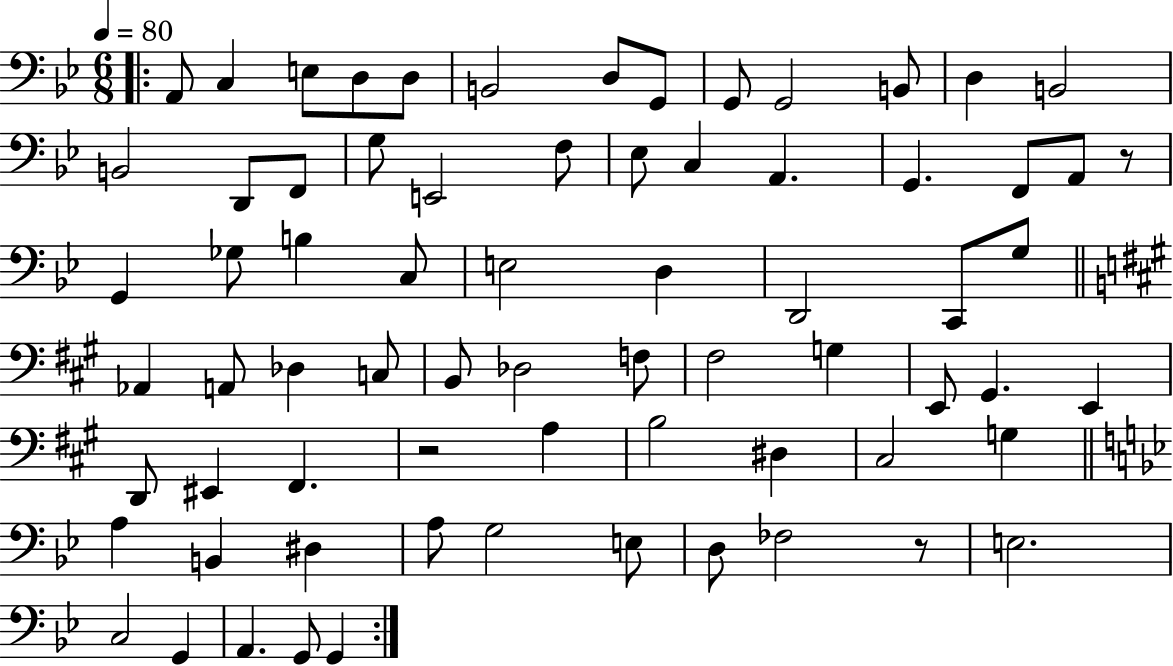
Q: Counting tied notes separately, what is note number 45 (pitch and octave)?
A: G#2